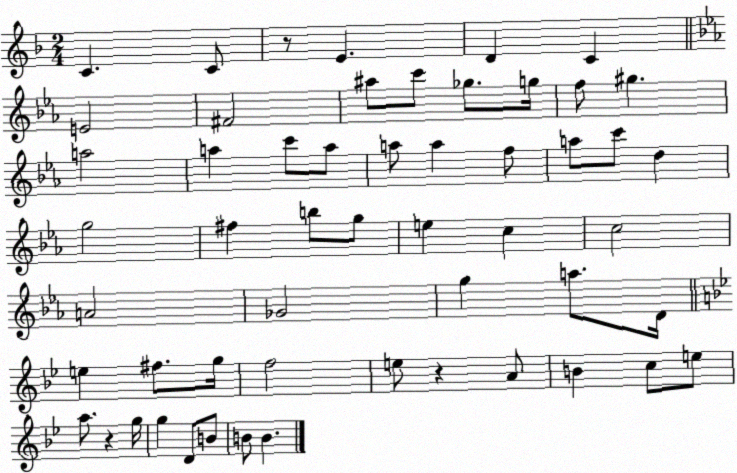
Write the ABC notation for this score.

X:1
T:
M:2/4
L:1/8
K:F
C3 C | z E3 | D2 C2 ||
K:Cm
=E4 | ^F4 | ^a c' _g3/2 =g/2 | f ^g3 |
=a4 | =a2 c' =a | =a =a2 f | =a c' d2 |
g4 | ^f2 =b g | =e2 c2 | c4 |
=A4 | _G4 | g2 =a3/2 D/2 ||
K:Gm
=e2 ^f3/2 g/2 | f4 | =e z2 A | =B2 c =e |
a3/2 z2 g/2 | g2 D =B | =B =B3 |]